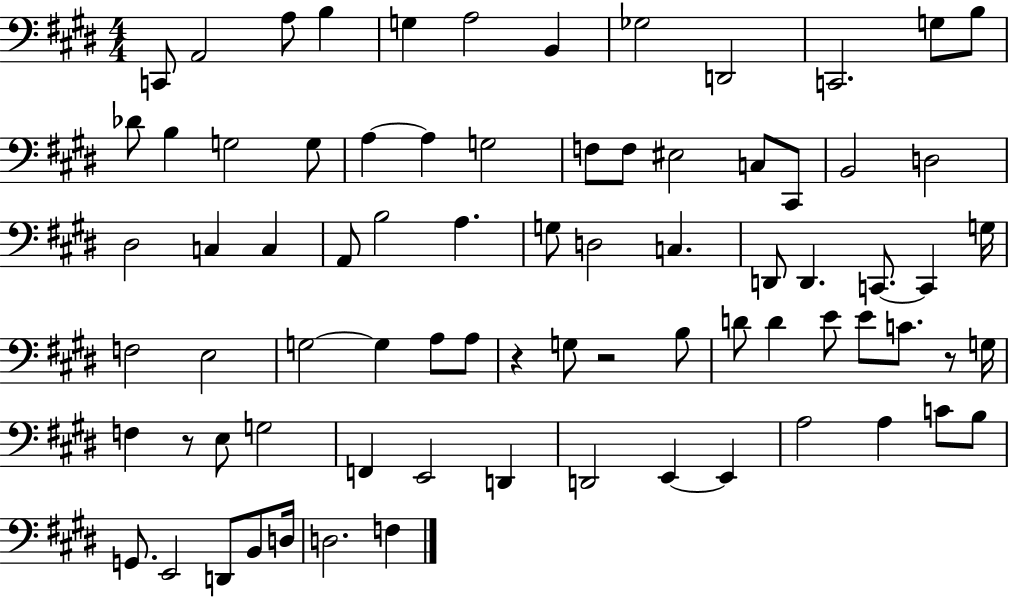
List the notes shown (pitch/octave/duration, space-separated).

C2/e A2/h A3/e B3/q G3/q A3/h B2/q Gb3/h D2/h C2/h. G3/e B3/e Db4/e B3/q G3/h G3/e A3/q A3/q G3/h F3/e F3/e E#3/h C3/e C#2/e B2/h D3/h D#3/h C3/q C3/q A2/e B3/h A3/q. G3/e D3/h C3/q. D2/e D2/q. C2/e. C2/q G3/s F3/h E3/h G3/h G3/q A3/e A3/e R/q G3/e R/h B3/e D4/e D4/q E4/e E4/e C4/e. R/e G3/s F3/q R/e E3/e G3/h F2/q E2/h D2/q D2/h E2/q E2/q A3/h A3/q C4/e B3/e G2/e. E2/h D2/e B2/e D3/s D3/h. F3/q